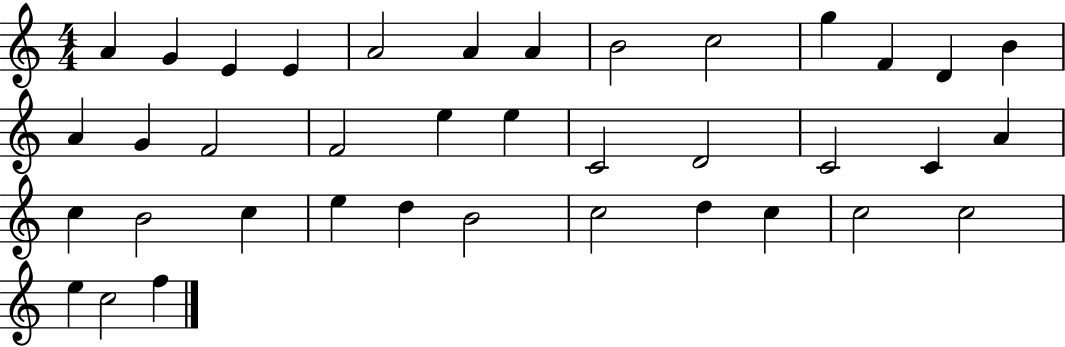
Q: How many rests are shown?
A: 0